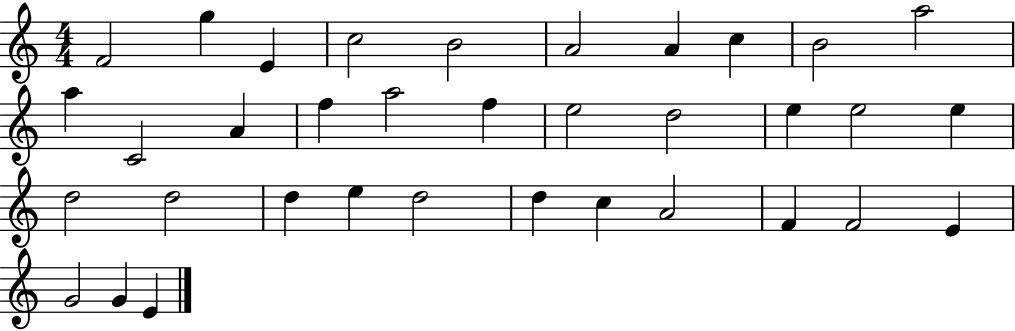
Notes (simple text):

F4/h G5/q E4/q C5/h B4/h A4/h A4/q C5/q B4/h A5/h A5/q C4/h A4/q F5/q A5/h F5/q E5/h D5/h E5/q E5/h E5/q D5/h D5/h D5/q E5/q D5/h D5/q C5/q A4/h F4/q F4/h E4/q G4/h G4/q E4/q